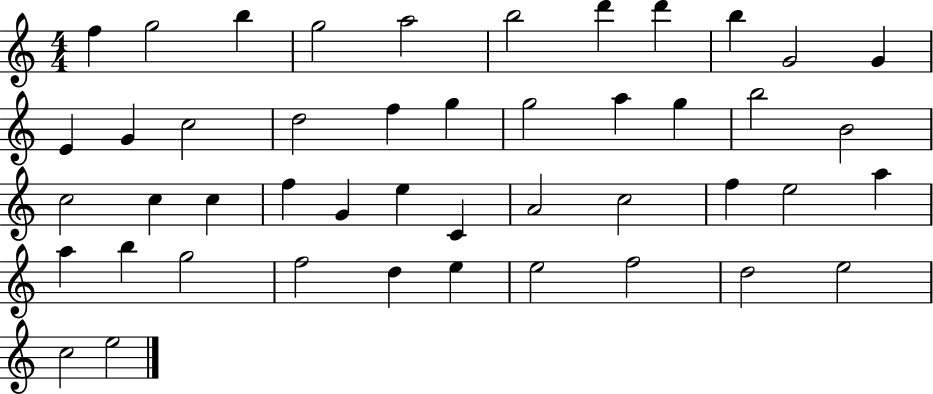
{
  \clef treble
  \numericTimeSignature
  \time 4/4
  \key c \major
  f''4 g''2 b''4 | g''2 a''2 | b''2 d'''4 d'''4 | b''4 g'2 g'4 | \break e'4 g'4 c''2 | d''2 f''4 g''4 | g''2 a''4 g''4 | b''2 b'2 | \break c''2 c''4 c''4 | f''4 g'4 e''4 c'4 | a'2 c''2 | f''4 e''2 a''4 | \break a''4 b''4 g''2 | f''2 d''4 e''4 | e''2 f''2 | d''2 e''2 | \break c''2 e''2 | \bar "|."
}